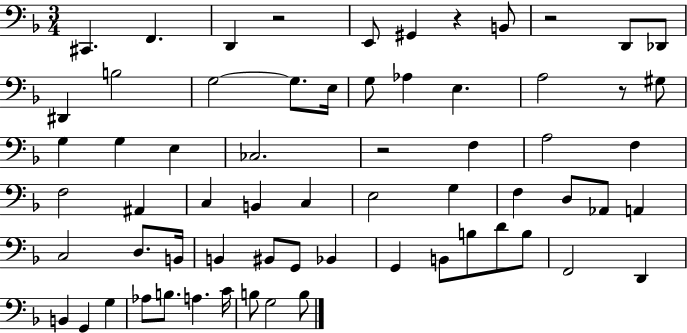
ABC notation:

X:1
T:
M:3/4
L:1/8
K:F clef=bass
^C,,3 F,,3 | D,,2 z4 | E,, ^G,,2 z2 =B,, | z4 D,, _D,, |
^D,,2 =B,4 | G,4- G,3/2 E,/2 | G, _A,2 E,3 | A,4 z ^G, |
G,2 G,2 E,2 | _C,6 | z4 F,2 | A,4 F,2 |
F,4 ^A,,2 | C,2 =B,,2 C,2 | E,4 G,2 | F,2 D, _A,, =A,,2 |
C,4 D,3/2 =B,,/2 | =B,,2 ^B,, G,, _B,,2 | G,,2 =B,, =B, D =B, | F,,4 D,,2 |
=B,,2 G,,2 G,2 | _A, =B,3/2 =A,3 C/2 | =B, G,4 =B, |]